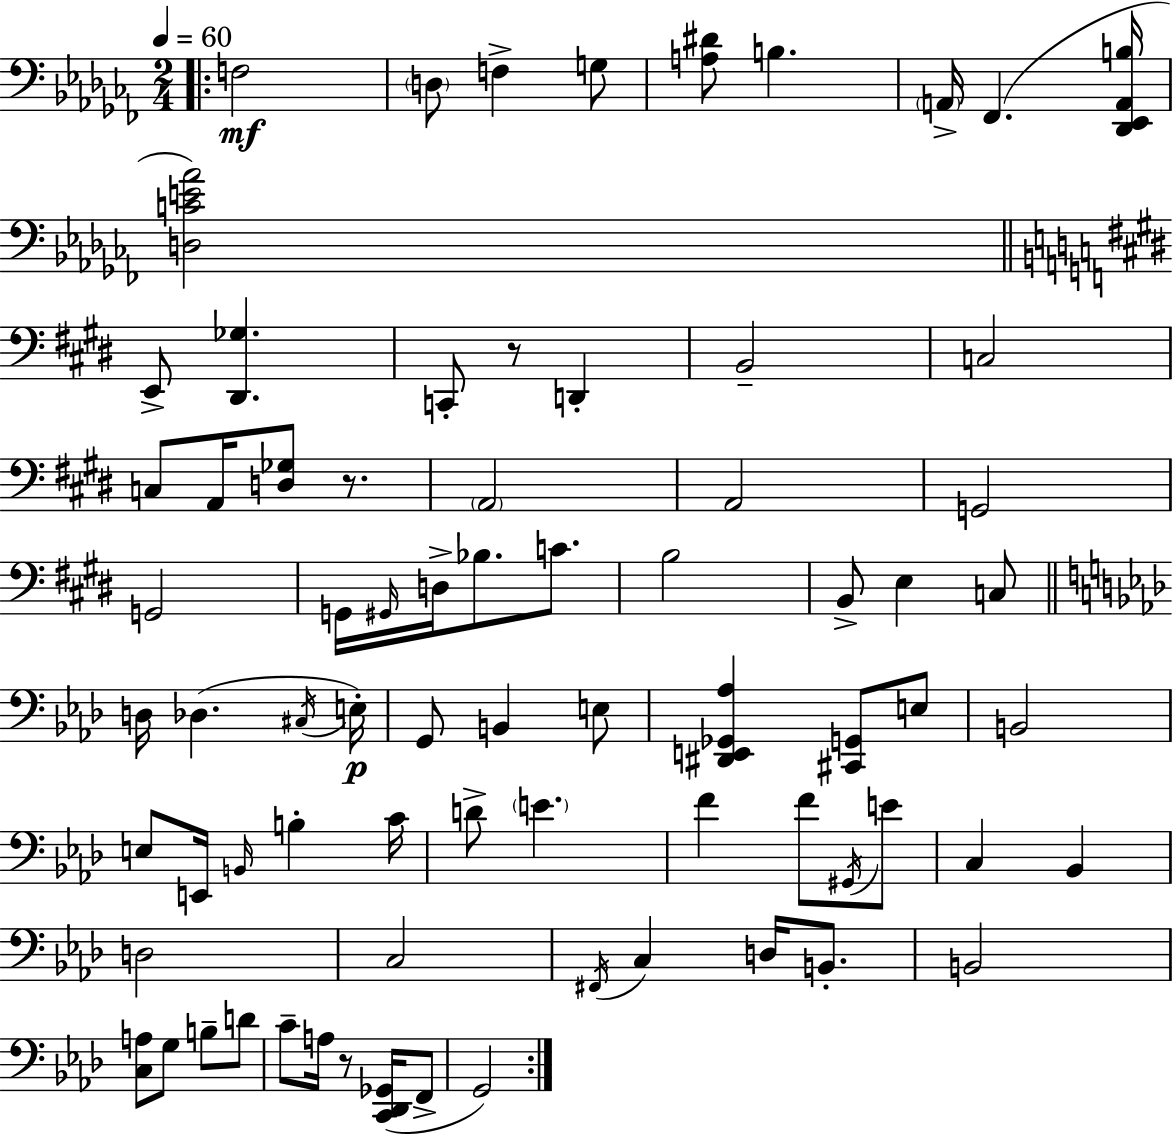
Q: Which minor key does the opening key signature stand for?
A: Ab minor